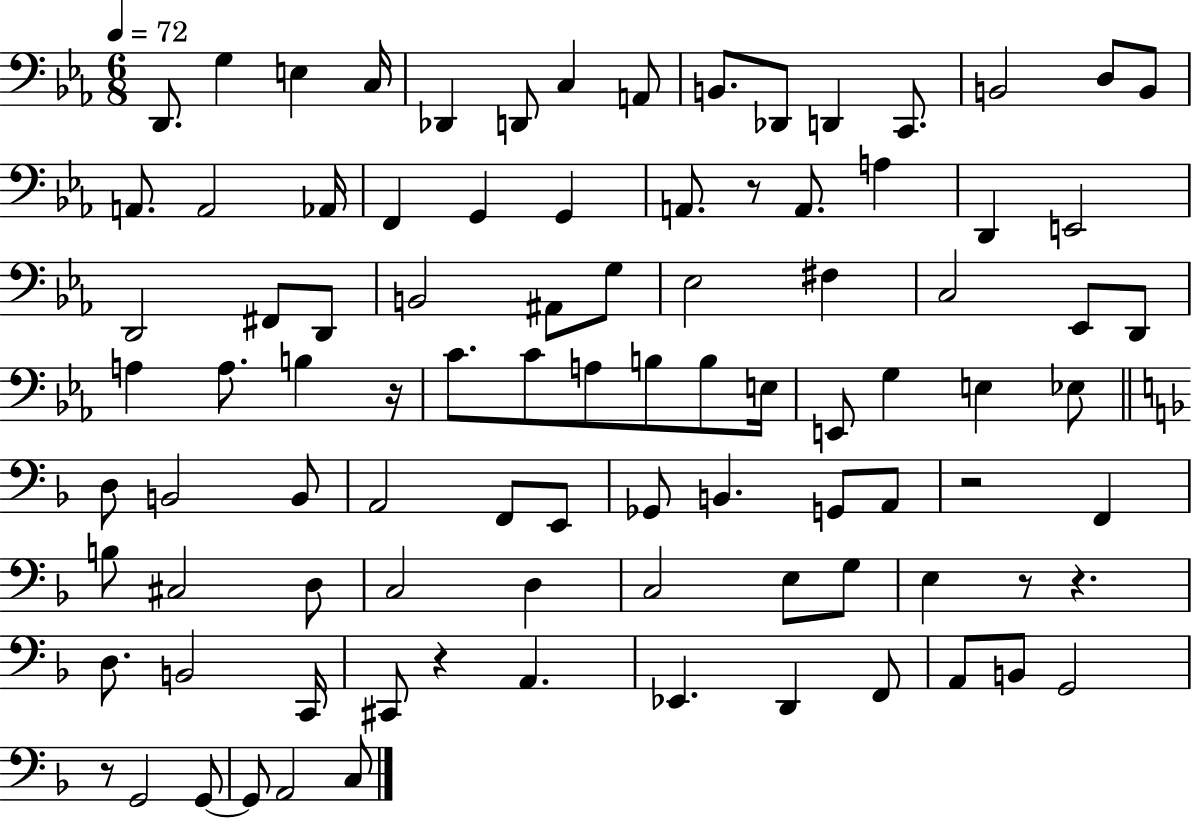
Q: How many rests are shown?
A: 7